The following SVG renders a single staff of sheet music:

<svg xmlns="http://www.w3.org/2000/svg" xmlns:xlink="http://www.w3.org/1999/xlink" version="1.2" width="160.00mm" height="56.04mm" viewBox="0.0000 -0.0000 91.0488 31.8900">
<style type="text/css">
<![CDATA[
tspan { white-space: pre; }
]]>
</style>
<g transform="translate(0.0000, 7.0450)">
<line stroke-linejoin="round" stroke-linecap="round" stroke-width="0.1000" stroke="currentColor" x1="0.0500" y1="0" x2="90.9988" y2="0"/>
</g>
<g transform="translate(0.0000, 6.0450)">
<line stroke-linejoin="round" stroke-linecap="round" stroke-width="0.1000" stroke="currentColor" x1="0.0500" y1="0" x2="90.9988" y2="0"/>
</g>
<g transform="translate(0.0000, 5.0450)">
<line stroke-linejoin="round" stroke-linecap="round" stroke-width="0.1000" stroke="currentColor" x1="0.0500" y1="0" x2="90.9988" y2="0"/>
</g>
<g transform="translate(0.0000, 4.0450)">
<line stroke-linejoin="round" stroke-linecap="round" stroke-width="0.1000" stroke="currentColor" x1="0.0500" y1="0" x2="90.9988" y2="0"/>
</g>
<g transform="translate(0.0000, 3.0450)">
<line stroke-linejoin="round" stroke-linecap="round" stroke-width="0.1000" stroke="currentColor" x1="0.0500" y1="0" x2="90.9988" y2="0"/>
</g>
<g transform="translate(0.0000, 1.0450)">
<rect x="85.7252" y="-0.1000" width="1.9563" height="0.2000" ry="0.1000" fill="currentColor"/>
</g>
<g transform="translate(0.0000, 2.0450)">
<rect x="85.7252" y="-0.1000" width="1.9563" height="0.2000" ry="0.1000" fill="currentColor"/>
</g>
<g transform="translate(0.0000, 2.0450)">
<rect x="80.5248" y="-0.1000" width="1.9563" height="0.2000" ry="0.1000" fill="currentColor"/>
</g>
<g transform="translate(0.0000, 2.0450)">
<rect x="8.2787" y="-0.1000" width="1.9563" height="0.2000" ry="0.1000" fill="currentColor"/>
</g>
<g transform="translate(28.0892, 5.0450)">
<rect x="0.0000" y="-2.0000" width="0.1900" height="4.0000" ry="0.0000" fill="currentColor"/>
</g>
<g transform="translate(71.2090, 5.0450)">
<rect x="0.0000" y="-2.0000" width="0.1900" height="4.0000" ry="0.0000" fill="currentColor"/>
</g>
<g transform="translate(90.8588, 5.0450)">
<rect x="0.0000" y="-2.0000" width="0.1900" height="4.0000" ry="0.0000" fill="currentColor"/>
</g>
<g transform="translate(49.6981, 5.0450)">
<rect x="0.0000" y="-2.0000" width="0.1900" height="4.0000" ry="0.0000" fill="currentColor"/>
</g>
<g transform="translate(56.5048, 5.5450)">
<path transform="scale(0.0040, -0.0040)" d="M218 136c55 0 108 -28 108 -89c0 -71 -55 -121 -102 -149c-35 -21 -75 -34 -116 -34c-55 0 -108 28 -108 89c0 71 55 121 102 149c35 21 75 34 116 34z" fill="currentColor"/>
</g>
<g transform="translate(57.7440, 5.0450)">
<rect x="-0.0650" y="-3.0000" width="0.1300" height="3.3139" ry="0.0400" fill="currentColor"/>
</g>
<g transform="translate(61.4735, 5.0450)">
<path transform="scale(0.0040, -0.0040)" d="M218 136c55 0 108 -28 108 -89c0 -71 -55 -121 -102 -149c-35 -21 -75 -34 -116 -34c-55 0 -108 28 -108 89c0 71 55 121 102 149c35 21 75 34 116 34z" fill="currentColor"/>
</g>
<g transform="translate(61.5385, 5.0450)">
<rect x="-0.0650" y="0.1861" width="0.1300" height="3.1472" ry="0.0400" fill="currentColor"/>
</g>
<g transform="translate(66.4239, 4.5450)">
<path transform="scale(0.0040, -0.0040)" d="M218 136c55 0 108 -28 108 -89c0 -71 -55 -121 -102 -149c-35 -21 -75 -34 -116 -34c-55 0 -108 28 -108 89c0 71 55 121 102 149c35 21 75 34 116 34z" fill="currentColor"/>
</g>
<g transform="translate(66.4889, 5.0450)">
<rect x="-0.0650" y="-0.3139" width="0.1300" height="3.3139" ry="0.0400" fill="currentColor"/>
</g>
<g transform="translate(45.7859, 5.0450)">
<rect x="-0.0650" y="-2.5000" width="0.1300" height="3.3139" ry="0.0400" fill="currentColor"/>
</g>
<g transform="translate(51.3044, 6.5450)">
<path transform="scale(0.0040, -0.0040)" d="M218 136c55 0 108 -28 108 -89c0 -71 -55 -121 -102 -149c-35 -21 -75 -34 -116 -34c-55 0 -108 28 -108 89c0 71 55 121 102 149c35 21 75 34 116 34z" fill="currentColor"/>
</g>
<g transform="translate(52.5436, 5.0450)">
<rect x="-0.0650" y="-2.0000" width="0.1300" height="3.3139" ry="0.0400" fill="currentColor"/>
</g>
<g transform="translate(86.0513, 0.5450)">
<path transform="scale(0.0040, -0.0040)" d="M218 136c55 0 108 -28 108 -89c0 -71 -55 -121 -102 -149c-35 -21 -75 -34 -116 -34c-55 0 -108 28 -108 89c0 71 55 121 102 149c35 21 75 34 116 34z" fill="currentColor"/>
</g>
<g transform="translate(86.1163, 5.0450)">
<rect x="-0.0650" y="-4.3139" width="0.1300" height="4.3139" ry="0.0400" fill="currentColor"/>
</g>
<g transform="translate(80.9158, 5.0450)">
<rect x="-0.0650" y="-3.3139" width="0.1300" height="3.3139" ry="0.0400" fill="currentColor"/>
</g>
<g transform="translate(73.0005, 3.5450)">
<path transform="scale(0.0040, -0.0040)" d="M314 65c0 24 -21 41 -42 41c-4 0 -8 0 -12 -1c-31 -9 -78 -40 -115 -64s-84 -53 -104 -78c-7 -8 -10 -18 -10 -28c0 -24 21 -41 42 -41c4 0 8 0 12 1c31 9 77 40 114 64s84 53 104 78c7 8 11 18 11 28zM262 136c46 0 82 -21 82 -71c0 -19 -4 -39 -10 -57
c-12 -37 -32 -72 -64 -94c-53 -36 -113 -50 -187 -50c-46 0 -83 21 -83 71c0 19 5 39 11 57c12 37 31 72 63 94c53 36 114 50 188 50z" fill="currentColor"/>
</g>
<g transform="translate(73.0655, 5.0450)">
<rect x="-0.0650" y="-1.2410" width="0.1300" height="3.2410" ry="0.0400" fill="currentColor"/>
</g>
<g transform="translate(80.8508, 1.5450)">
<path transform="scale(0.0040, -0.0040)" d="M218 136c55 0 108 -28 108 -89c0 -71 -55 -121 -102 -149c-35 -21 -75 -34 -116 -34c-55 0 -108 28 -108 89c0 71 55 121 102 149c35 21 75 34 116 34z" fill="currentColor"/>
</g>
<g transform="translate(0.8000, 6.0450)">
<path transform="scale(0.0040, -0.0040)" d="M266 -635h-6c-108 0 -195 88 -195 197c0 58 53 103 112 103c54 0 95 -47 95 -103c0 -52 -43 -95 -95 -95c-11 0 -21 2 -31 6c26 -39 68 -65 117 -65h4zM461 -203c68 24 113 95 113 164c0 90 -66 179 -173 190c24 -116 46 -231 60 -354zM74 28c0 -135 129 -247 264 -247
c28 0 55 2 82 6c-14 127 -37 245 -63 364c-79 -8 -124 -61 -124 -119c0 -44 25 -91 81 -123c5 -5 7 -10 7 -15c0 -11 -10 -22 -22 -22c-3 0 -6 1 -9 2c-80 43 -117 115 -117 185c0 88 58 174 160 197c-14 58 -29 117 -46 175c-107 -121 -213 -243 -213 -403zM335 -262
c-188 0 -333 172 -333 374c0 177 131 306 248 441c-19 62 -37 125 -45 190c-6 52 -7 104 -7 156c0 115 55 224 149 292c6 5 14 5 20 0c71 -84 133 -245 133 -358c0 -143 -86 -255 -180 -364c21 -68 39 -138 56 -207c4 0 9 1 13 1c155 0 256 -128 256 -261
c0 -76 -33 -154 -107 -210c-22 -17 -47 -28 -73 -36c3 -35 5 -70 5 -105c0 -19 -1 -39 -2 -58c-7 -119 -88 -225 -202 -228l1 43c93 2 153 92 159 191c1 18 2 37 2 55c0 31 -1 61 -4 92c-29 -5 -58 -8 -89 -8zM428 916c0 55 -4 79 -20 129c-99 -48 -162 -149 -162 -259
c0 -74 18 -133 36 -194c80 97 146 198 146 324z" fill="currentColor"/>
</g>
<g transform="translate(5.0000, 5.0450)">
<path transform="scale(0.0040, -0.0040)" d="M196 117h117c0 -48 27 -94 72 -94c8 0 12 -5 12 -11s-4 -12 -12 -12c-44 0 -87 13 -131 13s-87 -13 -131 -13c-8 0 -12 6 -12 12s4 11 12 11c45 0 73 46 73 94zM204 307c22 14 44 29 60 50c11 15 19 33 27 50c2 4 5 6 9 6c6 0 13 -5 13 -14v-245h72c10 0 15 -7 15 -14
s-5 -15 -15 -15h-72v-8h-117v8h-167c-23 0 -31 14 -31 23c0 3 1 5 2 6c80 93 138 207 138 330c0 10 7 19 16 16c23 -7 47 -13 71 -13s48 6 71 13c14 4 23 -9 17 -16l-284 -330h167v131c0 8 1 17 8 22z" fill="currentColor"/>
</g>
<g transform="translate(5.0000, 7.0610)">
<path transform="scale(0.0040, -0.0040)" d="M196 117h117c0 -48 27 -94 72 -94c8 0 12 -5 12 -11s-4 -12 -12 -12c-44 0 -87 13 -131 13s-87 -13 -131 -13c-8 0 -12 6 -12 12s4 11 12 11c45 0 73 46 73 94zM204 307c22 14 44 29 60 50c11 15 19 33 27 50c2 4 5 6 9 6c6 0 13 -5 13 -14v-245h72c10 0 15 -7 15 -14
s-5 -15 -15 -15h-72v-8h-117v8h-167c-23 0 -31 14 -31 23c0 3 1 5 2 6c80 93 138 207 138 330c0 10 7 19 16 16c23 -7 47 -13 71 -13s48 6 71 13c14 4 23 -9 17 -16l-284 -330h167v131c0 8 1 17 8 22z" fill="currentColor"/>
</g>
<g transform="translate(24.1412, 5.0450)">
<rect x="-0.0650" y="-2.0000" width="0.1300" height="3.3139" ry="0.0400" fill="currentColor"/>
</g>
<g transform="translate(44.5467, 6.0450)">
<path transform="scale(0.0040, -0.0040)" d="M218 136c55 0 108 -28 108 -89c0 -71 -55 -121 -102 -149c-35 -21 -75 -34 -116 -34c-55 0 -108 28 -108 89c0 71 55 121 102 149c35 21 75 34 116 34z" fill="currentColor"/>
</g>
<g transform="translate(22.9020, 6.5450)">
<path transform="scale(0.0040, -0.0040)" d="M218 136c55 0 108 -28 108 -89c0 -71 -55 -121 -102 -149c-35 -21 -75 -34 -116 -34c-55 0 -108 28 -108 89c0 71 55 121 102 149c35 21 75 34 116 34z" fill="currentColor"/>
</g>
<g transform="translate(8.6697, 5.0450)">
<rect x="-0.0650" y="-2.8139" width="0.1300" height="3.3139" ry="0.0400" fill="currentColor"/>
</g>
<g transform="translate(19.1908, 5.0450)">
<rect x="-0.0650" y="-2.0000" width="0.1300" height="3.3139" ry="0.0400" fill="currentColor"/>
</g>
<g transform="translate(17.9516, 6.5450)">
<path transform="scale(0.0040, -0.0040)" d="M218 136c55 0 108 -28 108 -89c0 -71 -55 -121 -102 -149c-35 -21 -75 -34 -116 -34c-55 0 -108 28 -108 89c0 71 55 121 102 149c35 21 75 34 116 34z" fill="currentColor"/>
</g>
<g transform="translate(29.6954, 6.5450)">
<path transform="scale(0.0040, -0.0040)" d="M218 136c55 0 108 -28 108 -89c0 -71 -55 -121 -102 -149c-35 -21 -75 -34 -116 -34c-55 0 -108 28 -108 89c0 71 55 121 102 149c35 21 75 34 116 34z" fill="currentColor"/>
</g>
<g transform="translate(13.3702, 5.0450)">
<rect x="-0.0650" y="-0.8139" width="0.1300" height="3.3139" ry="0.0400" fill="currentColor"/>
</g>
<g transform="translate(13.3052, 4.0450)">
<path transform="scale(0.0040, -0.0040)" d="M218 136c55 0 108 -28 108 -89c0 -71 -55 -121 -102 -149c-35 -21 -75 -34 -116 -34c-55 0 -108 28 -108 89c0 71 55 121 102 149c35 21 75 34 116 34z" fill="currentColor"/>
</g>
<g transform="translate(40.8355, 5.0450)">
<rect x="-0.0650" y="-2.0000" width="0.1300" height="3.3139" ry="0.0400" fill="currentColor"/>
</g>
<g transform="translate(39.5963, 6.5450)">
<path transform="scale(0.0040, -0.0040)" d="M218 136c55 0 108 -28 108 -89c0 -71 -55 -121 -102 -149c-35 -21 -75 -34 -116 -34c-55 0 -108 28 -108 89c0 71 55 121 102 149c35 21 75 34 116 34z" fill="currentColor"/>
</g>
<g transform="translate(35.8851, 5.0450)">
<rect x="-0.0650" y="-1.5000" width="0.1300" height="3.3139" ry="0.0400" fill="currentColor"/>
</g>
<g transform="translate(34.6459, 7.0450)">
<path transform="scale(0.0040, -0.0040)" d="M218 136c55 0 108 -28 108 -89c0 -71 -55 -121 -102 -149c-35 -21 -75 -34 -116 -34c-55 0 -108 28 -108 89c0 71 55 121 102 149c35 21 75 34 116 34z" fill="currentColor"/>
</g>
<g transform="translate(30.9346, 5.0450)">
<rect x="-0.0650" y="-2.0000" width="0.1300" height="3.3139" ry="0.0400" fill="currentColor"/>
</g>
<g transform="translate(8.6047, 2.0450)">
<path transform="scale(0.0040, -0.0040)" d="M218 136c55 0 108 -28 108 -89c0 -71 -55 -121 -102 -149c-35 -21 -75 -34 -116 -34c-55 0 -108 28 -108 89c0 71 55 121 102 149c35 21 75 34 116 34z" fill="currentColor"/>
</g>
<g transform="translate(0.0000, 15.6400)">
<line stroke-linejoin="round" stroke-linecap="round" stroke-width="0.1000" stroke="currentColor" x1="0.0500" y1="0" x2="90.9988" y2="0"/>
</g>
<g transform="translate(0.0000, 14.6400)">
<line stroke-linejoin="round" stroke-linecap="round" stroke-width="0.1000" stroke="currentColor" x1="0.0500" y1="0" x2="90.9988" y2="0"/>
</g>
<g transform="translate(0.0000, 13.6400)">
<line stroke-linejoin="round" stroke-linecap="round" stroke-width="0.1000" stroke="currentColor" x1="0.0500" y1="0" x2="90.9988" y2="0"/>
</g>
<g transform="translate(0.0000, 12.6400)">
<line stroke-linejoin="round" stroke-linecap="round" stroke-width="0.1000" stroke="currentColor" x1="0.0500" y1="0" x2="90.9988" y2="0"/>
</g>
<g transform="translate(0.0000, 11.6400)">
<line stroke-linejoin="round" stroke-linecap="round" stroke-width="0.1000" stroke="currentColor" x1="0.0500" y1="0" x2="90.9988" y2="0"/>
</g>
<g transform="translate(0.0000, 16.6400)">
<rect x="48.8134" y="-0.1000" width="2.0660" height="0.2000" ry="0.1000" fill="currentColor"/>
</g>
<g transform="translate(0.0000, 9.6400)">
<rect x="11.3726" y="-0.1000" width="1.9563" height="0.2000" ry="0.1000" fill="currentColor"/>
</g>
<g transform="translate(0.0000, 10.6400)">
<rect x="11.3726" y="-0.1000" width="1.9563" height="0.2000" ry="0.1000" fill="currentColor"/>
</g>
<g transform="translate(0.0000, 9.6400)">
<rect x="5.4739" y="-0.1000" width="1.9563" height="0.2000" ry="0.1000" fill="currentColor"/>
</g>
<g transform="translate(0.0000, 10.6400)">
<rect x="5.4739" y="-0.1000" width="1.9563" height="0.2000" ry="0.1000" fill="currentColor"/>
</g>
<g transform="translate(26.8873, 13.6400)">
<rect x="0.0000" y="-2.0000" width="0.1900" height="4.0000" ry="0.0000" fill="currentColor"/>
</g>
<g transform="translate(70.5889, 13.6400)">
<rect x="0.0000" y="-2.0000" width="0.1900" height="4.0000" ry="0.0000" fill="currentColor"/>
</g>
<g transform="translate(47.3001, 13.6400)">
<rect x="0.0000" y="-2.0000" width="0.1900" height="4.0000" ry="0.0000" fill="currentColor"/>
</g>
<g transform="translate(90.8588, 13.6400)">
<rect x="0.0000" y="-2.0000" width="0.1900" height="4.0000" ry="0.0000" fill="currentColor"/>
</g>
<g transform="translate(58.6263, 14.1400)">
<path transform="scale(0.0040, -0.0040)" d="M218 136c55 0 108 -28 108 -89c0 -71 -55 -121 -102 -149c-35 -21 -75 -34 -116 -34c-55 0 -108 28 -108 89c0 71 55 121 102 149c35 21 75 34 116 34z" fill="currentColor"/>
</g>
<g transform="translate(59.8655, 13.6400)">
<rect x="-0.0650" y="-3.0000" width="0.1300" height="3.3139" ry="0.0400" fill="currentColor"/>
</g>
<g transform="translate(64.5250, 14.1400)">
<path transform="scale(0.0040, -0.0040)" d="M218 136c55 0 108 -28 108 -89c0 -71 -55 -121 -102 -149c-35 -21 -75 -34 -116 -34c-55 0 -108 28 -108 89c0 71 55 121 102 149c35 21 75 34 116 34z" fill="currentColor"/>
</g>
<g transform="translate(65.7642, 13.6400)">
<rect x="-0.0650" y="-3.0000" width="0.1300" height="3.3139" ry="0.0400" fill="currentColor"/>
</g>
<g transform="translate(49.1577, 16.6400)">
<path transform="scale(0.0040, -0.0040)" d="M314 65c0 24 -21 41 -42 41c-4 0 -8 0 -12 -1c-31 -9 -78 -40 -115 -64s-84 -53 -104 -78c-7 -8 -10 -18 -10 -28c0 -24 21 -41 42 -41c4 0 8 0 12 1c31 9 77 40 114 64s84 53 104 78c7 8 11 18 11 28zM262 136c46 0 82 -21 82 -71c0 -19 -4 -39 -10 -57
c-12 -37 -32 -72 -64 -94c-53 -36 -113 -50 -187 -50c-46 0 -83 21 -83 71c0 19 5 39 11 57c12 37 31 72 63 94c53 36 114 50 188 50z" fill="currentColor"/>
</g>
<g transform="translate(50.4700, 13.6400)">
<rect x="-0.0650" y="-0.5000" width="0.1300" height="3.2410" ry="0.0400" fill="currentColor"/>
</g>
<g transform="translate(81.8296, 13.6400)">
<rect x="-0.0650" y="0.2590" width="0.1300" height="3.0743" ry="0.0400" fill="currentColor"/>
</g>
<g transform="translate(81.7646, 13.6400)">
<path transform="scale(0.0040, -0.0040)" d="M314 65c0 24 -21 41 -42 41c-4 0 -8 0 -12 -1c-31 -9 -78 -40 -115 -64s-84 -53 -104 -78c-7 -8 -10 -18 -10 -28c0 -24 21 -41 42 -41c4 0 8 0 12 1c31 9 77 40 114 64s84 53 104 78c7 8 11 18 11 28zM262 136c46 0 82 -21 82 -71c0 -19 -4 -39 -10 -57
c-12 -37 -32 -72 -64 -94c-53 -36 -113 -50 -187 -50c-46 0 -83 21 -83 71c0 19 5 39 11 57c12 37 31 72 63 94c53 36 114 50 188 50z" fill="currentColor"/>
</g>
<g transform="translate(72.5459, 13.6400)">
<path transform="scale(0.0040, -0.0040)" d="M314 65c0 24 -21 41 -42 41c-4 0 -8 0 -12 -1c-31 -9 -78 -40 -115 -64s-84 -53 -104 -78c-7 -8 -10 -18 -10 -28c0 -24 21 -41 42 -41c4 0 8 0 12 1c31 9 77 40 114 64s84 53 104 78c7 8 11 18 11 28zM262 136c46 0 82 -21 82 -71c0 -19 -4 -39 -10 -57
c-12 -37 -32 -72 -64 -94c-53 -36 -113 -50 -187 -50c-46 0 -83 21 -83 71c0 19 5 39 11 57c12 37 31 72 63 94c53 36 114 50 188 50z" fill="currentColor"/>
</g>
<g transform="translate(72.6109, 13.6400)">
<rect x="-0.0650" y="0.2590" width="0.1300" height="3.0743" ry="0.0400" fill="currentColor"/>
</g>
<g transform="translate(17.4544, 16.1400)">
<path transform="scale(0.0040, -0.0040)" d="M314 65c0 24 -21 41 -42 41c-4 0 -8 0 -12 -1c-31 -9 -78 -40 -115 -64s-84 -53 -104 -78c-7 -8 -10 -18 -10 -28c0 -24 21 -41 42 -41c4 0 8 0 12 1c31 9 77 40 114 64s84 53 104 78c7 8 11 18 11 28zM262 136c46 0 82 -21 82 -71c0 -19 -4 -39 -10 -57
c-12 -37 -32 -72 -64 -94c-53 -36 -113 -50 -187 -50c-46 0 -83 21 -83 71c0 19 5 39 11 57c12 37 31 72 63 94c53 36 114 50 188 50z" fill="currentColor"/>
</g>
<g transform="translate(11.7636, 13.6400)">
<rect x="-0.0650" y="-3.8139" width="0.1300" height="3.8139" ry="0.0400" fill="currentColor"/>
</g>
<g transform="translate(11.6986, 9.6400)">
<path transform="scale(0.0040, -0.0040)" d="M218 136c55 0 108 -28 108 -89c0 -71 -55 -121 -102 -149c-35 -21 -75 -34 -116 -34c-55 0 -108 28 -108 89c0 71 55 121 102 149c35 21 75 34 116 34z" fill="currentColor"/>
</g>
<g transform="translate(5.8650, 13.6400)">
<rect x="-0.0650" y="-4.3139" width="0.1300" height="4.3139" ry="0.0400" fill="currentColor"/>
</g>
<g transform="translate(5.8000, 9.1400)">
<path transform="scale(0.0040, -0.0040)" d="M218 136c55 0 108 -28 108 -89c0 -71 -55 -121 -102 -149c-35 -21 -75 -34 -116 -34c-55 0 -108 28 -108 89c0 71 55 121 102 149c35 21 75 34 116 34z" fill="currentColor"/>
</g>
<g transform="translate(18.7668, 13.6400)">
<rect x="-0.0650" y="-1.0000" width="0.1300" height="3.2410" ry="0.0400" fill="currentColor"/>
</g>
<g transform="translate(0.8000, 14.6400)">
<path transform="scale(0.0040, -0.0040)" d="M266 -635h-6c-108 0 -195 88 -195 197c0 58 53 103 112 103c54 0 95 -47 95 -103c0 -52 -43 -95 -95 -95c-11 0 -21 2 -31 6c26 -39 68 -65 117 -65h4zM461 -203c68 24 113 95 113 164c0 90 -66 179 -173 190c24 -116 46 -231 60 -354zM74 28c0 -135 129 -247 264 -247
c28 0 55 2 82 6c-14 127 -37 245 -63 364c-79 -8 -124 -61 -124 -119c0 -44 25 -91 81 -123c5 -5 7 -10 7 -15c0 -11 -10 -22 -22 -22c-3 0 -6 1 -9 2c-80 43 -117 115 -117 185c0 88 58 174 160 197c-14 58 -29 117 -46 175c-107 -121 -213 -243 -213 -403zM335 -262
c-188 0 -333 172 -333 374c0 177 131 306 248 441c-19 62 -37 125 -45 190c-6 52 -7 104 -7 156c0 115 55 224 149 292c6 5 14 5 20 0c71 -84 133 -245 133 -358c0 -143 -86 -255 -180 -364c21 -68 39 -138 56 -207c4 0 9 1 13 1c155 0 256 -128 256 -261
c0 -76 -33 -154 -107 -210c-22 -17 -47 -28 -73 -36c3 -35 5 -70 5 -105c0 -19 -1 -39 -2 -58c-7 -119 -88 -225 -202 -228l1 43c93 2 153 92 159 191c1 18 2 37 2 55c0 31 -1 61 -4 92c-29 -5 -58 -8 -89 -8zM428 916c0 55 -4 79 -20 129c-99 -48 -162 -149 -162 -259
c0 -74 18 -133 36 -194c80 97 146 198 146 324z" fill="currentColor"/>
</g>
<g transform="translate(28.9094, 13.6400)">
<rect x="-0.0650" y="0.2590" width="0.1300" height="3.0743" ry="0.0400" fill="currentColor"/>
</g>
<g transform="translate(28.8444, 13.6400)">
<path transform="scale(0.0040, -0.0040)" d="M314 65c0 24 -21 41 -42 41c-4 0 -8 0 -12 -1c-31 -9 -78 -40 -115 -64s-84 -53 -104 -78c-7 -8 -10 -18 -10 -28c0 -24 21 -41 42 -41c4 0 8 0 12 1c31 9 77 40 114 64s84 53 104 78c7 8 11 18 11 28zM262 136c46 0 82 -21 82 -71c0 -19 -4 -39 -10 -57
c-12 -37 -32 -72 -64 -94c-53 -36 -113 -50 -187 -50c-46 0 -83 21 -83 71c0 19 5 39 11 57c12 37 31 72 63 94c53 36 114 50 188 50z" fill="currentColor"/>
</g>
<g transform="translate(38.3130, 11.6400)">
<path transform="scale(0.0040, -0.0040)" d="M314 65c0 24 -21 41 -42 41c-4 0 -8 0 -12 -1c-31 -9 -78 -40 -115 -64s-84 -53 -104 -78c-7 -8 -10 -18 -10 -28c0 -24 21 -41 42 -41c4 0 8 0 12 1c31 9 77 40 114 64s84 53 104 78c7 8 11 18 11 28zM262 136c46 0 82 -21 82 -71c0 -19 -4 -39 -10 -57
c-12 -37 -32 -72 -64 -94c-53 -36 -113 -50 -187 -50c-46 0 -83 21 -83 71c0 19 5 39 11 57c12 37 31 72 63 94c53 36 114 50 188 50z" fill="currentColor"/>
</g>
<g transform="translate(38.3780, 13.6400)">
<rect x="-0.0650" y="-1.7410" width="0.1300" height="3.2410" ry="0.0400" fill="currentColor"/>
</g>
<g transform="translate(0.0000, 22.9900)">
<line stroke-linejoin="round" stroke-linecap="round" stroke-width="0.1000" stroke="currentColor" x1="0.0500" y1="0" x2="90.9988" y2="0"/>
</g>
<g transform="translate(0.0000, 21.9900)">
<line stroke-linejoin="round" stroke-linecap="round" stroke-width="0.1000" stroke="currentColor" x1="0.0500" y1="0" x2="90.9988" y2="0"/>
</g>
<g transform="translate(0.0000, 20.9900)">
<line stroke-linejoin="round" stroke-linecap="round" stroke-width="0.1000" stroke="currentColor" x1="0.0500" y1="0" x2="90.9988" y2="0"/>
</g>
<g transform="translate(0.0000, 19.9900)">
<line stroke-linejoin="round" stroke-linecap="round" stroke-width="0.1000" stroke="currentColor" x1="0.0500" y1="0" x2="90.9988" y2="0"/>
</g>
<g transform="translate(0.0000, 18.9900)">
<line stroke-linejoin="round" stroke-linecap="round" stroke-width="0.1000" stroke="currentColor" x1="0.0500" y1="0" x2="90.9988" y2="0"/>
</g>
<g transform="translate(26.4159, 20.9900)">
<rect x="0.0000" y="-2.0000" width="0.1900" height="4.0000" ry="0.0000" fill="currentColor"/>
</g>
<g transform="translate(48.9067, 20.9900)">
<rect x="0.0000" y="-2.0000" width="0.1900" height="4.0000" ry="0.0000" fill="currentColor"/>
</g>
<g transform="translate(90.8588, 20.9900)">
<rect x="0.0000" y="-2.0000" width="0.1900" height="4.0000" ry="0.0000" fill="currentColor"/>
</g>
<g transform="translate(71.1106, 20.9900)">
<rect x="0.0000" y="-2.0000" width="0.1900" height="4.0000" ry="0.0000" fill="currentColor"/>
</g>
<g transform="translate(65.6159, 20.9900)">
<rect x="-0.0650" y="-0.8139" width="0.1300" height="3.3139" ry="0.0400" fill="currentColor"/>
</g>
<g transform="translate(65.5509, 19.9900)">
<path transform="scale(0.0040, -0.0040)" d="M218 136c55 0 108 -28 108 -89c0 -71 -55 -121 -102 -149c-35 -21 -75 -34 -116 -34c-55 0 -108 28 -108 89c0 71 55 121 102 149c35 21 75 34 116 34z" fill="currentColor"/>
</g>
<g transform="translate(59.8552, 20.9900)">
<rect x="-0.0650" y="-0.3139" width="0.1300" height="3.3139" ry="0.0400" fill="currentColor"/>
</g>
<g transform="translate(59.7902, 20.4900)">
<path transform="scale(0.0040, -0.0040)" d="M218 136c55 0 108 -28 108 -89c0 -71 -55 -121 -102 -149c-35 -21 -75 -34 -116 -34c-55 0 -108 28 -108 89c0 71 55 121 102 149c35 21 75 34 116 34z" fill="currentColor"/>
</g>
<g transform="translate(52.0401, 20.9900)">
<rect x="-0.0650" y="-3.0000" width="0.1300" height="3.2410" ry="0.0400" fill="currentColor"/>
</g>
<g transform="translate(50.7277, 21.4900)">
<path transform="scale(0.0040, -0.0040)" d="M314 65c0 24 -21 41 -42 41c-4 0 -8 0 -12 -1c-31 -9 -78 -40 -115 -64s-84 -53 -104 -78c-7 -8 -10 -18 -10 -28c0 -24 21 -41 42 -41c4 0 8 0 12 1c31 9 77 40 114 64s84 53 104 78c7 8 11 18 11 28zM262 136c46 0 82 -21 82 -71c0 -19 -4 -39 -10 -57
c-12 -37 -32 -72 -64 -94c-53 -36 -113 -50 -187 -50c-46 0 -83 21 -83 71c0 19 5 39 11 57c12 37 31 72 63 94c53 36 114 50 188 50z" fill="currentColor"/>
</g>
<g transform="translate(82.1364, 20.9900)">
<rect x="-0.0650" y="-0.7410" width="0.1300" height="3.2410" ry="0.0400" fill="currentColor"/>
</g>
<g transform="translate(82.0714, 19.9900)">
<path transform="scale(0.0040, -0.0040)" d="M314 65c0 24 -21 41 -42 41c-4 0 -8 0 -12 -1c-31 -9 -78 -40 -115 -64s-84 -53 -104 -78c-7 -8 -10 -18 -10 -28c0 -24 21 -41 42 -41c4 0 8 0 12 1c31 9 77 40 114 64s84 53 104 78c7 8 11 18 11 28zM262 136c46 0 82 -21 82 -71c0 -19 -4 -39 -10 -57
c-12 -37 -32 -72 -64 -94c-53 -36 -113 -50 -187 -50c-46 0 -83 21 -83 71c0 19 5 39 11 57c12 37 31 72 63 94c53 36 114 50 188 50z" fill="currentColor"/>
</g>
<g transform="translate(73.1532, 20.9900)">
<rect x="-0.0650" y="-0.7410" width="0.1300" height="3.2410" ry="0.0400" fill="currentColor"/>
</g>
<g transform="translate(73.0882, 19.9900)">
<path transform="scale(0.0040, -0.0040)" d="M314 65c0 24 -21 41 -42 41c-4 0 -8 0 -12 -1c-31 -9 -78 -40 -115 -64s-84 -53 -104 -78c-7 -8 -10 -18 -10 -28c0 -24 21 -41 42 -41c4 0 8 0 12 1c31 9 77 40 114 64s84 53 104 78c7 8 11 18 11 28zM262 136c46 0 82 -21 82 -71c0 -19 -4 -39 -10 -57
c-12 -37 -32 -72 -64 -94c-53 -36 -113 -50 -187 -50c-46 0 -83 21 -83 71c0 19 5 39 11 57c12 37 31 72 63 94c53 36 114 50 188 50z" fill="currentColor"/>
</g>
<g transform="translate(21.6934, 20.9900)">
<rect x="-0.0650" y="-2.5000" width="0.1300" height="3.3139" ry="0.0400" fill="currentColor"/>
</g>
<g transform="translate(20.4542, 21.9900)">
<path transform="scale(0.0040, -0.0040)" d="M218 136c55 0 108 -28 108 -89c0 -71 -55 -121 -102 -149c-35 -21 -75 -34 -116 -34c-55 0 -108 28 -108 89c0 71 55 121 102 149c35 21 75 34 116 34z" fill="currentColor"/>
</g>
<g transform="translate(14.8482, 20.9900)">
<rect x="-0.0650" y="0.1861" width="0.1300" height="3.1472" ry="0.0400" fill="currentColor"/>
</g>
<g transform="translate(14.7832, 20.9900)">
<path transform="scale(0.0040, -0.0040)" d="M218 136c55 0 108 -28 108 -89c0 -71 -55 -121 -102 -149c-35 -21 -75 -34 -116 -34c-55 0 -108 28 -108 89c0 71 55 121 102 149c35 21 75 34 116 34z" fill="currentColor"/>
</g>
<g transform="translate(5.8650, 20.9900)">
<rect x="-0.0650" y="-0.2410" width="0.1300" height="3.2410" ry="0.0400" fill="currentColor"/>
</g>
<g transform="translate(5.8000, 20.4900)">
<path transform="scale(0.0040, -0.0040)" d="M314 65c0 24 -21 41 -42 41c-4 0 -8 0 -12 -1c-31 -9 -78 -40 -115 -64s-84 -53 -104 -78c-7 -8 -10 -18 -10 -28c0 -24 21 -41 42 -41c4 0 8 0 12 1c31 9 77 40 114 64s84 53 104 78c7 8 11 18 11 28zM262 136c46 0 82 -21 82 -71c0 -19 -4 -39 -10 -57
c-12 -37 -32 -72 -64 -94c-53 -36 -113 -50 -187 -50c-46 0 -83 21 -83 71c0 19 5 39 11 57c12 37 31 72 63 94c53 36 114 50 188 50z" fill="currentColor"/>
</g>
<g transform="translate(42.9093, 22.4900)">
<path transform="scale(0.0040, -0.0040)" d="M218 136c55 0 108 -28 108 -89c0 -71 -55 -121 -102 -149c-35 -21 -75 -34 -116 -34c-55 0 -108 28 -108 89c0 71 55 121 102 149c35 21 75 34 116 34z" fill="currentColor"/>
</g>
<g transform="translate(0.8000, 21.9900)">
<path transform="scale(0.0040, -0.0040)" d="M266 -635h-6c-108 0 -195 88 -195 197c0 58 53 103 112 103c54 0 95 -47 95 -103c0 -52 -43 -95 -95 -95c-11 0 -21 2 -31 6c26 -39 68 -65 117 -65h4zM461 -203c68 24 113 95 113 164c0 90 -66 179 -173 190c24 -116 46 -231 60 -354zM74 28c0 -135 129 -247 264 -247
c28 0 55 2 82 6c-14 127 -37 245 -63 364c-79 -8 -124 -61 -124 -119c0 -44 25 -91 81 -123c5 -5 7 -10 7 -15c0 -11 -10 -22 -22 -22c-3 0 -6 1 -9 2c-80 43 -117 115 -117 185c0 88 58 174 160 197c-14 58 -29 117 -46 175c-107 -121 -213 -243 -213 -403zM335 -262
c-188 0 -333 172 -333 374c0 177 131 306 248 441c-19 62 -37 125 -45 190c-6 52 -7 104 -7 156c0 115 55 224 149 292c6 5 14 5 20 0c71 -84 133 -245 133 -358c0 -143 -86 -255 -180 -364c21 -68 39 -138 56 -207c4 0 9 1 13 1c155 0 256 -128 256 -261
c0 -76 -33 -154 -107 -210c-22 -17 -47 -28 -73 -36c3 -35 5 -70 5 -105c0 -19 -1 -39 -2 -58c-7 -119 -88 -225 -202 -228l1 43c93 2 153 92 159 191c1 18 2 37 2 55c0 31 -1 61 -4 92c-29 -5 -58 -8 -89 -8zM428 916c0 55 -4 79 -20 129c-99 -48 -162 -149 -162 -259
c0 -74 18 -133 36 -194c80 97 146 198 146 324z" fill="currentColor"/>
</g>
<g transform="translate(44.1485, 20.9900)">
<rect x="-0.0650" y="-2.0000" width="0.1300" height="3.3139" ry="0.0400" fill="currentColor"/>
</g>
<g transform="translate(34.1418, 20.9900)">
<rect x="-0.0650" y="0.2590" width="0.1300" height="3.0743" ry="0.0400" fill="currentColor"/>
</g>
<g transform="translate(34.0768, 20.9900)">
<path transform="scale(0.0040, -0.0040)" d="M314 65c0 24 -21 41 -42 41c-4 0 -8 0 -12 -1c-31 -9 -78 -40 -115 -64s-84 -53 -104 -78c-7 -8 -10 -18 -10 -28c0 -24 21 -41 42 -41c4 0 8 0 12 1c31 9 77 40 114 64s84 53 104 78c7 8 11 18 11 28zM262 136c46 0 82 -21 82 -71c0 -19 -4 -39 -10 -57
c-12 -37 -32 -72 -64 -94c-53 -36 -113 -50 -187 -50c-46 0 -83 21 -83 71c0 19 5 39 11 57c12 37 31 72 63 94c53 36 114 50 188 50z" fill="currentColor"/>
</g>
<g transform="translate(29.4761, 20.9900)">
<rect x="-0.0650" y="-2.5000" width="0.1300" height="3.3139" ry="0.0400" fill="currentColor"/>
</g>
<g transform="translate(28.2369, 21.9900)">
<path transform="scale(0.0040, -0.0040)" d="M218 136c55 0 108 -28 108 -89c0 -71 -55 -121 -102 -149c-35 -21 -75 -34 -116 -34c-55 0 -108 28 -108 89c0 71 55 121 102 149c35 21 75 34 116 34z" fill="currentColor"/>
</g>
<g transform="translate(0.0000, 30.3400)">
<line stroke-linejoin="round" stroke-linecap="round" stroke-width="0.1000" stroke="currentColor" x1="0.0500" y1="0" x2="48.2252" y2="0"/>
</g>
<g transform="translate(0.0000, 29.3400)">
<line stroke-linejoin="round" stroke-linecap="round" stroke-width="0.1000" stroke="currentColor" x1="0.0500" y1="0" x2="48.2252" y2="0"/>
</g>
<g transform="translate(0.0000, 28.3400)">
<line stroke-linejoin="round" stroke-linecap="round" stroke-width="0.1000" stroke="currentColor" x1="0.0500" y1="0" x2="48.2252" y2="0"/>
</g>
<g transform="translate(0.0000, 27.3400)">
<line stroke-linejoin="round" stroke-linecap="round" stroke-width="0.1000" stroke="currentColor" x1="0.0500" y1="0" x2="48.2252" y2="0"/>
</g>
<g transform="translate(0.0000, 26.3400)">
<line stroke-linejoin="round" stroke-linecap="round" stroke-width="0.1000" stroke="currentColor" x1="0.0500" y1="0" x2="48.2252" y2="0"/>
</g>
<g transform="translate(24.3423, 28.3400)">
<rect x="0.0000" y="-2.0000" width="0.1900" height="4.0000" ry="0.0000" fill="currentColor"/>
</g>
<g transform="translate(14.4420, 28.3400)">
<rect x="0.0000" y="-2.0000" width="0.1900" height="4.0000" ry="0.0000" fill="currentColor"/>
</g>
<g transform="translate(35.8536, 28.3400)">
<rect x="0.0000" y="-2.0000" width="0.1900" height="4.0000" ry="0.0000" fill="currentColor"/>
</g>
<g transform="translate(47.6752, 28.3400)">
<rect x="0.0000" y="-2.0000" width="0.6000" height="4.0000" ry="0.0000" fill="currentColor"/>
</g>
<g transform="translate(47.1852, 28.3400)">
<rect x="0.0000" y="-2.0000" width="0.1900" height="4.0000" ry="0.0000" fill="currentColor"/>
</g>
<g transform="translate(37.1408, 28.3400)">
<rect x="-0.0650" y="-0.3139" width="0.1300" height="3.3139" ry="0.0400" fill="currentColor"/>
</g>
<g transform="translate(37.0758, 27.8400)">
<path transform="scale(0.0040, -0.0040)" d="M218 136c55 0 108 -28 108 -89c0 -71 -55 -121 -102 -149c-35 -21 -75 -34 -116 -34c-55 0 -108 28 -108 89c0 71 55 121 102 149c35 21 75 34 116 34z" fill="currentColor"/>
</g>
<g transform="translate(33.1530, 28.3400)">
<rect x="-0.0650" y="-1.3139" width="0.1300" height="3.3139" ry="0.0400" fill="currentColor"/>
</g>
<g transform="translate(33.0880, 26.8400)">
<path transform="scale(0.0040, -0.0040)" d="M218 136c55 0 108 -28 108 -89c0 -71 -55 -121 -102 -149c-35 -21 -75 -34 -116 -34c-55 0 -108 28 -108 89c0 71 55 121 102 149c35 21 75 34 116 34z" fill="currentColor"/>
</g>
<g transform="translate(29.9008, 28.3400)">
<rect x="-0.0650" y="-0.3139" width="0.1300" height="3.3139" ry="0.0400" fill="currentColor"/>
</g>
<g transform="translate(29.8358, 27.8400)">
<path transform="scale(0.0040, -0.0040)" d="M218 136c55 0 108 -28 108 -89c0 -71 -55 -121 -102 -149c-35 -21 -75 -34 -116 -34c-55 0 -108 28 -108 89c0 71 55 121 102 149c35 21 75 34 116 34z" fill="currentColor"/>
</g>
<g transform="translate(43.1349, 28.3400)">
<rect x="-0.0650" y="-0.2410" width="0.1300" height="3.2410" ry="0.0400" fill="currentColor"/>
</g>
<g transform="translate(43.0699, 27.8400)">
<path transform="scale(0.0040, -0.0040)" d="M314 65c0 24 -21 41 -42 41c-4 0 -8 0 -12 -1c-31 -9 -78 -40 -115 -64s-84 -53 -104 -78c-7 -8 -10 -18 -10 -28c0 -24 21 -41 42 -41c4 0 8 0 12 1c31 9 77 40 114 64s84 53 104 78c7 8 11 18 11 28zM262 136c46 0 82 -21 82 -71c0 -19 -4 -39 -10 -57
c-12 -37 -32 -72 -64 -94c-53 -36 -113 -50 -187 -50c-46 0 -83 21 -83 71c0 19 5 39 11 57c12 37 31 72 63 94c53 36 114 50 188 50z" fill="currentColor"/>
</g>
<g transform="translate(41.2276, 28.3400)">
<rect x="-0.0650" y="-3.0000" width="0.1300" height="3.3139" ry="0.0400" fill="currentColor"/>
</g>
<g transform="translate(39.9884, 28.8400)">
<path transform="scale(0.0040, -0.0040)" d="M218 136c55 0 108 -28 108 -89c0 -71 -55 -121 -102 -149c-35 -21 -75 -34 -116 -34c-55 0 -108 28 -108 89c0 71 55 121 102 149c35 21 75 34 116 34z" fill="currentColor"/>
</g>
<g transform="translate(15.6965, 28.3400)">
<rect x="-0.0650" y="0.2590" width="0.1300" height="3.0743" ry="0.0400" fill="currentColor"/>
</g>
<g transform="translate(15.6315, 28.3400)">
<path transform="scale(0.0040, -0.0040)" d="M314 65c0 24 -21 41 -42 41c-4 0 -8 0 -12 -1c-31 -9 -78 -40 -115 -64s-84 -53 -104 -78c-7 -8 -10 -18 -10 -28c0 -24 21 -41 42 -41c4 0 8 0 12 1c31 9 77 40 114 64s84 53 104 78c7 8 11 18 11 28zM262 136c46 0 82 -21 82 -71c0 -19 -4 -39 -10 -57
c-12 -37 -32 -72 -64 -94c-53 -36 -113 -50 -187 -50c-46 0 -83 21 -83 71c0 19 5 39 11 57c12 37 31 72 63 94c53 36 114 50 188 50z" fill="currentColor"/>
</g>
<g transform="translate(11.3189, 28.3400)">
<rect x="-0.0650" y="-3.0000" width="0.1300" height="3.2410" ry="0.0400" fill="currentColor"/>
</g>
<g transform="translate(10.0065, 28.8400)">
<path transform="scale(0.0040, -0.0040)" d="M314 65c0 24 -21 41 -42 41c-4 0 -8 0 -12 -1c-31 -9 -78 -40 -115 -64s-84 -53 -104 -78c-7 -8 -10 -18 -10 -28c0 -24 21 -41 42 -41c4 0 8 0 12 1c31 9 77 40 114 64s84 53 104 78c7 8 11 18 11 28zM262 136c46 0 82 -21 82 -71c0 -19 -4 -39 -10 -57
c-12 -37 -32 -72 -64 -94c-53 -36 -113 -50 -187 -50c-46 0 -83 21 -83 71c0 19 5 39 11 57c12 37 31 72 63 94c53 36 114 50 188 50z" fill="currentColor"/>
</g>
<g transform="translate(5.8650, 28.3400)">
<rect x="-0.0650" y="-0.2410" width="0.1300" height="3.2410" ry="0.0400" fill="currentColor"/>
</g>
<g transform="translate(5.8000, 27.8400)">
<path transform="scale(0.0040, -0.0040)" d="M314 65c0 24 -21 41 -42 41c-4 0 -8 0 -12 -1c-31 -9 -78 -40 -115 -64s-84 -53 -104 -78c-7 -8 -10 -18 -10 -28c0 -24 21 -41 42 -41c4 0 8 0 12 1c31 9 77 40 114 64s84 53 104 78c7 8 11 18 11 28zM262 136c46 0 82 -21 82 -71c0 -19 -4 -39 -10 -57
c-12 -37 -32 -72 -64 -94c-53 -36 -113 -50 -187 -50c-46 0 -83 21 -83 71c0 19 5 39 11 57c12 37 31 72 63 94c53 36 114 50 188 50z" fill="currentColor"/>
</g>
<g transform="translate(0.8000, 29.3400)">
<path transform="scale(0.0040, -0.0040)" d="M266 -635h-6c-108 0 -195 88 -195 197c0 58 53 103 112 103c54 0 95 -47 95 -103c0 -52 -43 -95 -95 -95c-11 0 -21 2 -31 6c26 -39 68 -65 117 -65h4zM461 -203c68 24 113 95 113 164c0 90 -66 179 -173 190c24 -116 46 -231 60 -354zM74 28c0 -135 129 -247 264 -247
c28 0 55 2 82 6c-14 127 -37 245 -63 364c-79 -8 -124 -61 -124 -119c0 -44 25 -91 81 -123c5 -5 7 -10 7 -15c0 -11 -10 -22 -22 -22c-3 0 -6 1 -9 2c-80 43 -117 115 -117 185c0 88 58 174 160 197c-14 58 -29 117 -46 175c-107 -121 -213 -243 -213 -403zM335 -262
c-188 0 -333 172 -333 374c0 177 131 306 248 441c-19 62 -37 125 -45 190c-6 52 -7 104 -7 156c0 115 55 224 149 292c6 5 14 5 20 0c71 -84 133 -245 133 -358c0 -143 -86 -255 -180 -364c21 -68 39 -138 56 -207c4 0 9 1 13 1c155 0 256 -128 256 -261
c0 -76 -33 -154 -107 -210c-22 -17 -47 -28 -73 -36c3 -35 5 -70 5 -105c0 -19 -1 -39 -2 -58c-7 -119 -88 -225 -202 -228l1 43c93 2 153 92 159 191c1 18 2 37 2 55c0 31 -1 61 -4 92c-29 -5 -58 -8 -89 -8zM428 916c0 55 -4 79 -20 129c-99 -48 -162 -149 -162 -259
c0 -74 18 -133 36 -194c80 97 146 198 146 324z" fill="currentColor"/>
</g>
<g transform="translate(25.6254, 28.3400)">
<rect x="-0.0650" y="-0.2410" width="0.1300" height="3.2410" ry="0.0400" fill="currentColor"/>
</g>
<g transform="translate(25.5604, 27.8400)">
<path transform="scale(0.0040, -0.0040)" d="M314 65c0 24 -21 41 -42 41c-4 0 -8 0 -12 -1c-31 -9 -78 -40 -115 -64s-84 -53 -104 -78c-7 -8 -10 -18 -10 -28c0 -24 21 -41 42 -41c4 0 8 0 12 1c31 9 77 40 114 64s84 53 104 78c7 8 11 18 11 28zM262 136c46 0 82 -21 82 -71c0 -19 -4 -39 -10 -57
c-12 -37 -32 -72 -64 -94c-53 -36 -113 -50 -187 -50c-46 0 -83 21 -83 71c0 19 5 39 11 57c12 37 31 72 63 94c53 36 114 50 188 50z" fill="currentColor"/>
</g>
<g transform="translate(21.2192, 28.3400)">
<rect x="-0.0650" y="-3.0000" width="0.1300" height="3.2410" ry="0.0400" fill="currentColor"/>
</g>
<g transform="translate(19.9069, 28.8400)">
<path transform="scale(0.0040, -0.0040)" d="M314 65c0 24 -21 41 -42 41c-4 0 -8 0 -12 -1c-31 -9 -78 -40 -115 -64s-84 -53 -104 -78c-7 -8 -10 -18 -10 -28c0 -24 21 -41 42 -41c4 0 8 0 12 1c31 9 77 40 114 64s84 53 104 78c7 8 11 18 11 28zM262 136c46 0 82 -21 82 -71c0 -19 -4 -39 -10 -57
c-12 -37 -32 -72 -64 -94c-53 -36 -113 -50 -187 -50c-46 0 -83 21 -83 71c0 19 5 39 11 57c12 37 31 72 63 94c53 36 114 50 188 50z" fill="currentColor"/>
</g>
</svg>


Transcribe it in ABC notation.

X:1
T:
M:4/4
L:1/8
K:C
a2 d2 F2 F2 | F2 E2 F2 G2 | F2 A2 B2 c2 | e4 b2 d'2 |
d'2 c'2 D4 | B4 f4 | C4 A2 A2 | B4 B4 |
c4 B2 G2 | G2 B4 F2 | A4 c2 d2 | d4 d4 |
c4 A4 | B4 A4 | c4 c2 e2 | c2 A2 c4 |]